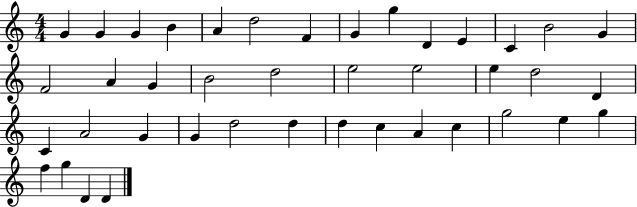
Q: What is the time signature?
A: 4/4